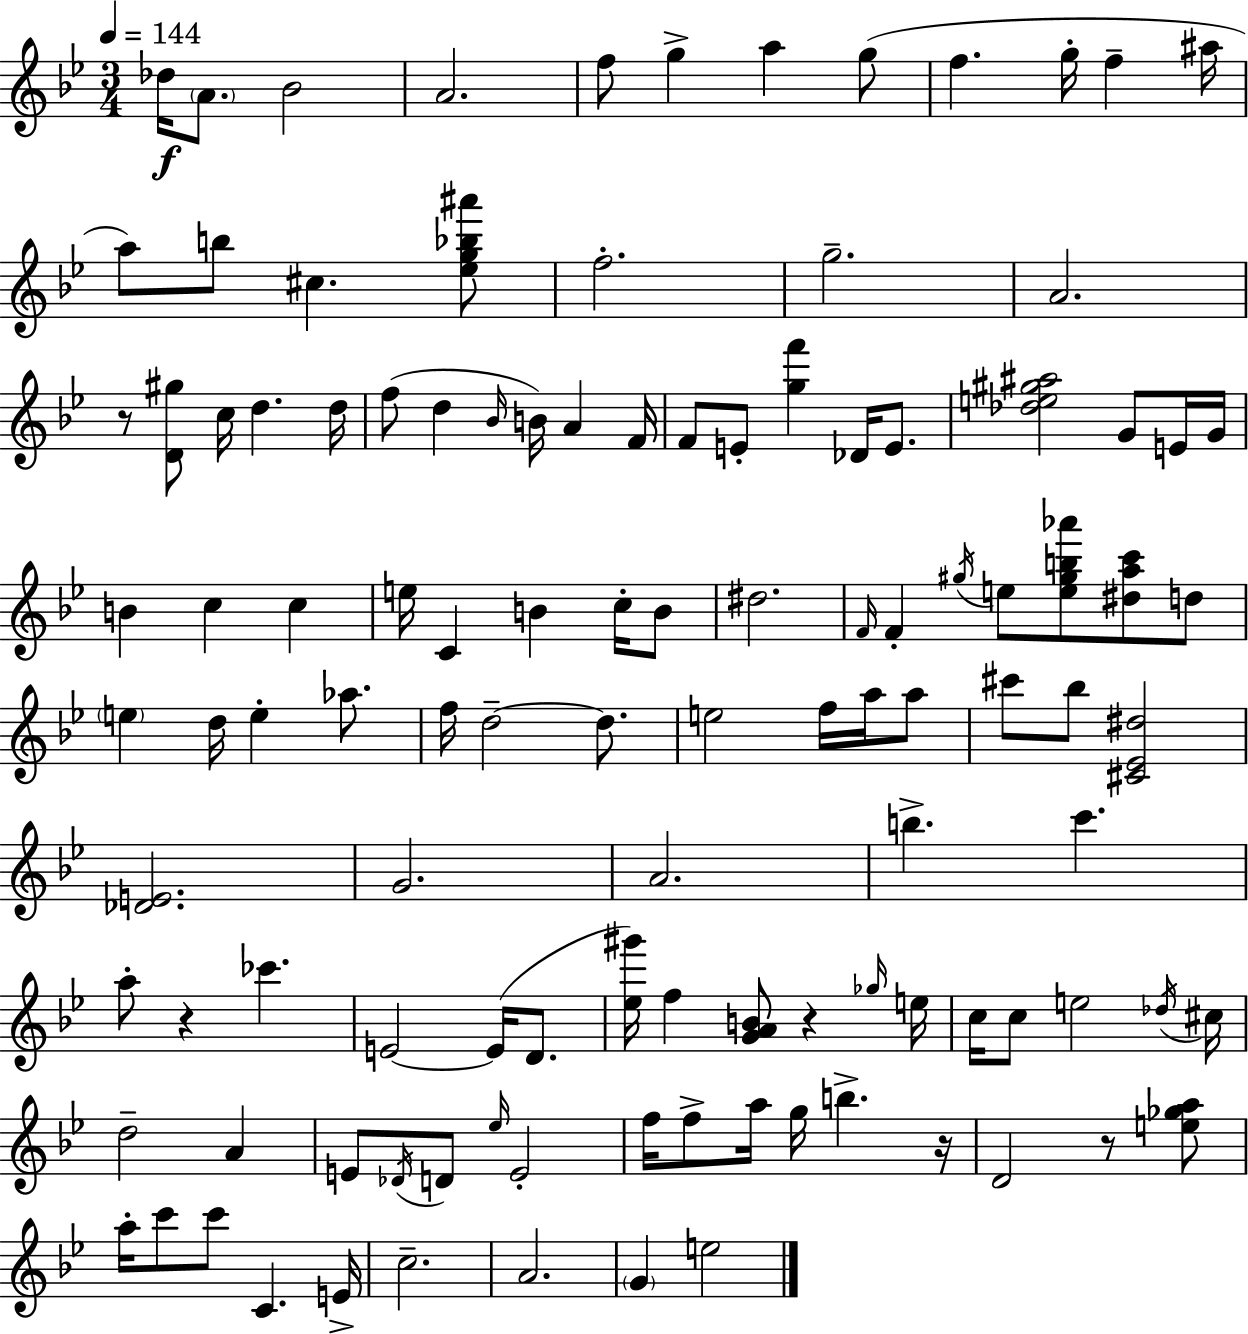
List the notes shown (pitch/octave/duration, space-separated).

Db5/s A4/e. Bb4/h A4/h. F5/e G5/q A5/q G5/e F5/q. G5/s F5/q A#5/s A5/e B5/e C#5/q. [Eb5,G5,Bb5,A#6]/e F5/h. G5/h. A4/h. R/e [D4,G#5]/e C5/s D5/q. D5/s F5/e D5/q {Bb4/s} B4/s A4/q F4/s F4/e E4/e [G5,F6]/q Db4/s E4/e. [Db5,E5,G#5,A#5]/h G4/e E4/s G4/s B4/q C5/q C5/q E5/s C4/q B4/q C5/s B4/e D#5/h. {F4/s} F4/q {G#5/s} E5/e [E5,G#5,B5,Ab6]/e [D#5,A5,C6]/e D5/e E5/q D5/s E5/q Ab5/e. F5/s D5/h D5/e. E5/h F5/s A5/s A5/e C#6/e Bb5/e [C#4,Eb4,D#5]/h [Db4,E4]/h. G4/h. A4/h. B5/q. C6/q. A5/e R/q Cb6/q. E4/h E4/s D4/e. [Eb5,G#6]/s F5/q [G4,A4,B4]/e R/q {Gb5/s} E5/s C5/s C5/e E5/h {Db5/s} C#5/s D5/h A4/q E4/e {Db4/s} D4/e {Eb5/s} E4/h F5/s F5/e A5/s G5/s B5/q. R/s D4/h R/e [E5,Gb5,A5]/e A5/s C6/e C6/e C4/q. E4/s C5/h. A4/h. G4/q E5/h